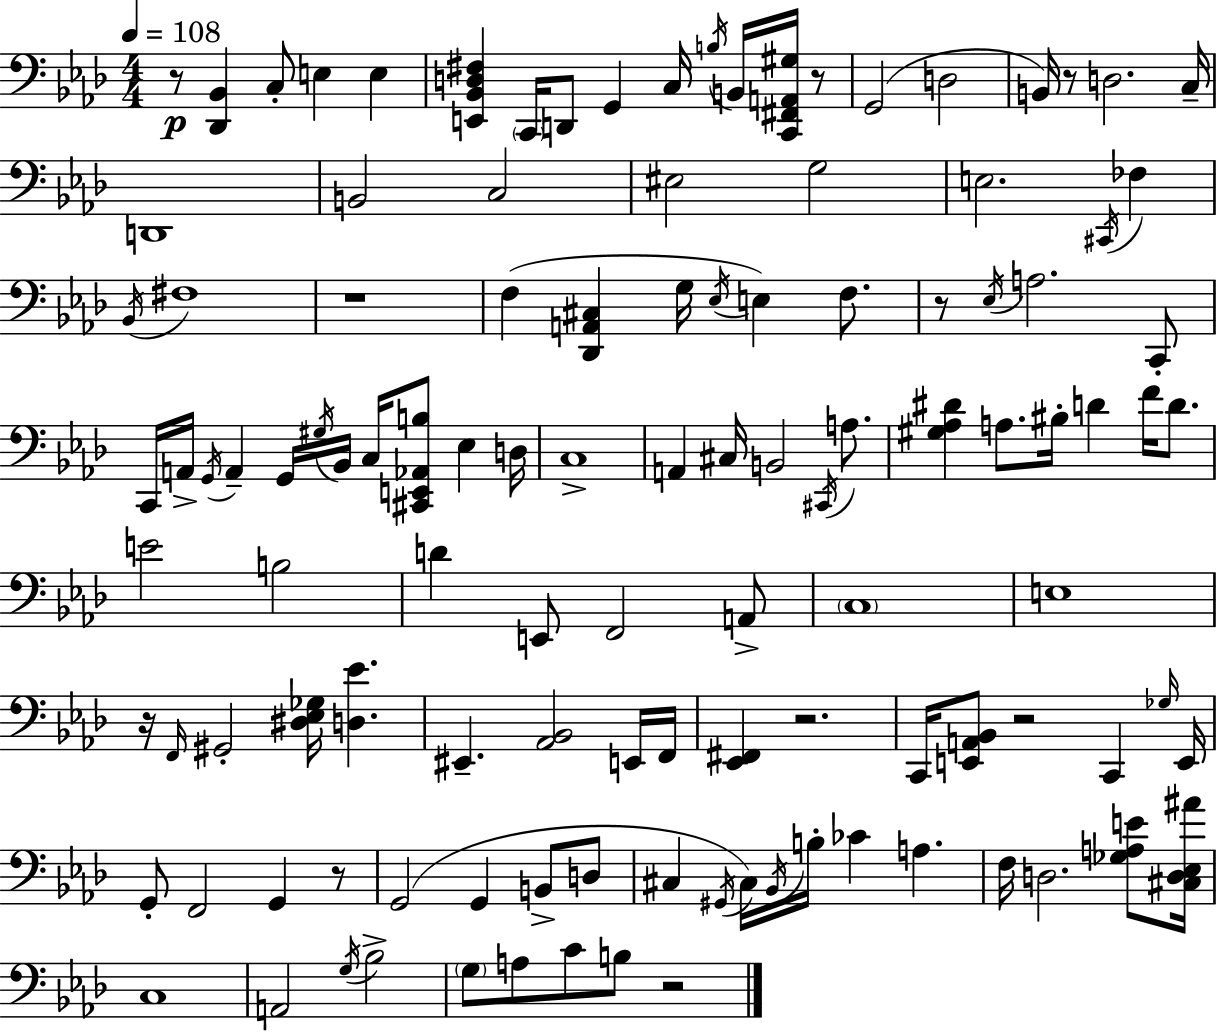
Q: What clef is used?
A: bass